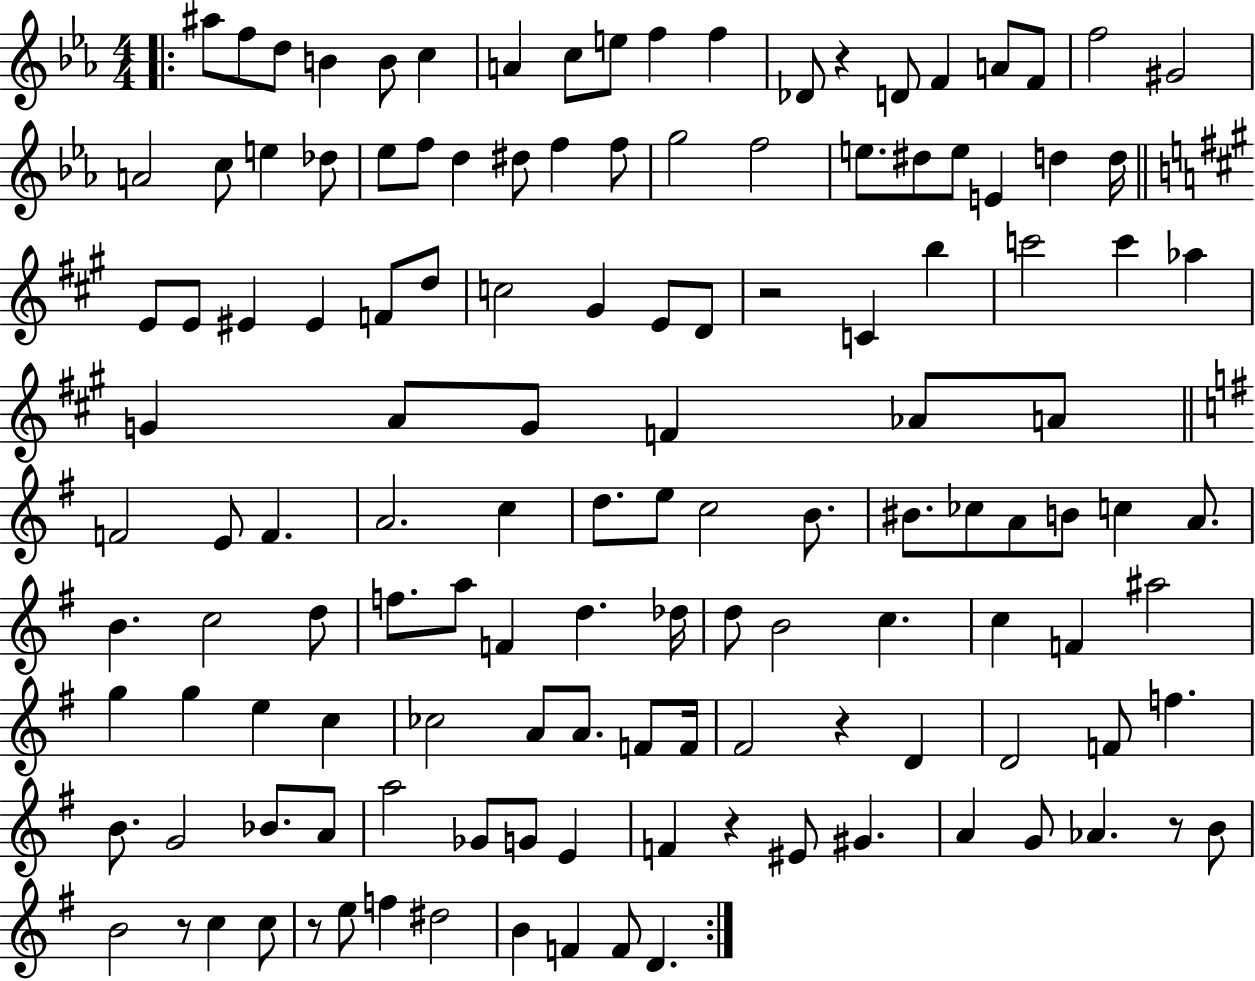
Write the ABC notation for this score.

X:1
T:
M:4/4
L:1/8
K:Eb
|: ^a f d =B2 =B c2 | =A2 c =e f2 f2 | _D z2 =D F2 =A F | f4 ^G4 |
=A4 c =e2 _d | e f d2 ^d f2 f | g4 f4 | =e3/2 ^d =e =E2 =d2 =d/2 ||
K:A
E E ^E2 ^E2 =F d | =c4 G2 E D | z4 =C2 b2 | =c'4 =c'2 _a2 |
=G2 A =G =F2 _A =A ||
K:G
=F4 E =F3 | A6 c2 | d3/2 e c4 B3/2 | ^B3/2 _c A =B =c2 A3/2 |
B3 c4 d | =f3/2 a =F2 d3 _d/2 | d B4 c3 | c2 =F2 ^a4 |
g2 g2 e2 c2 | _c4 A A3/2 =F =F/2 | F4 z2 D2 | D4 =F =f3 |
B3/2 G4 _B3/2 A | a4 _G =G E2 | =F2 z2 ^E ^G3 | A2 G _A3 z B |
B4 z c2 c | z e =f2 ^d4 | B2 =F2 =F D3 :|